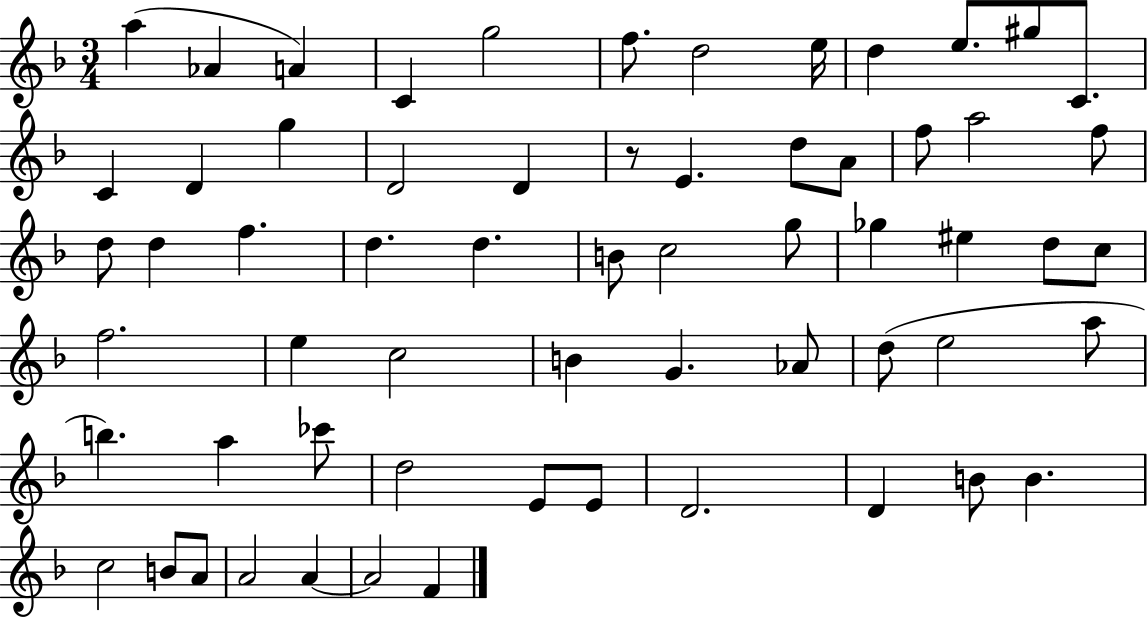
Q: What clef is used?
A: treble